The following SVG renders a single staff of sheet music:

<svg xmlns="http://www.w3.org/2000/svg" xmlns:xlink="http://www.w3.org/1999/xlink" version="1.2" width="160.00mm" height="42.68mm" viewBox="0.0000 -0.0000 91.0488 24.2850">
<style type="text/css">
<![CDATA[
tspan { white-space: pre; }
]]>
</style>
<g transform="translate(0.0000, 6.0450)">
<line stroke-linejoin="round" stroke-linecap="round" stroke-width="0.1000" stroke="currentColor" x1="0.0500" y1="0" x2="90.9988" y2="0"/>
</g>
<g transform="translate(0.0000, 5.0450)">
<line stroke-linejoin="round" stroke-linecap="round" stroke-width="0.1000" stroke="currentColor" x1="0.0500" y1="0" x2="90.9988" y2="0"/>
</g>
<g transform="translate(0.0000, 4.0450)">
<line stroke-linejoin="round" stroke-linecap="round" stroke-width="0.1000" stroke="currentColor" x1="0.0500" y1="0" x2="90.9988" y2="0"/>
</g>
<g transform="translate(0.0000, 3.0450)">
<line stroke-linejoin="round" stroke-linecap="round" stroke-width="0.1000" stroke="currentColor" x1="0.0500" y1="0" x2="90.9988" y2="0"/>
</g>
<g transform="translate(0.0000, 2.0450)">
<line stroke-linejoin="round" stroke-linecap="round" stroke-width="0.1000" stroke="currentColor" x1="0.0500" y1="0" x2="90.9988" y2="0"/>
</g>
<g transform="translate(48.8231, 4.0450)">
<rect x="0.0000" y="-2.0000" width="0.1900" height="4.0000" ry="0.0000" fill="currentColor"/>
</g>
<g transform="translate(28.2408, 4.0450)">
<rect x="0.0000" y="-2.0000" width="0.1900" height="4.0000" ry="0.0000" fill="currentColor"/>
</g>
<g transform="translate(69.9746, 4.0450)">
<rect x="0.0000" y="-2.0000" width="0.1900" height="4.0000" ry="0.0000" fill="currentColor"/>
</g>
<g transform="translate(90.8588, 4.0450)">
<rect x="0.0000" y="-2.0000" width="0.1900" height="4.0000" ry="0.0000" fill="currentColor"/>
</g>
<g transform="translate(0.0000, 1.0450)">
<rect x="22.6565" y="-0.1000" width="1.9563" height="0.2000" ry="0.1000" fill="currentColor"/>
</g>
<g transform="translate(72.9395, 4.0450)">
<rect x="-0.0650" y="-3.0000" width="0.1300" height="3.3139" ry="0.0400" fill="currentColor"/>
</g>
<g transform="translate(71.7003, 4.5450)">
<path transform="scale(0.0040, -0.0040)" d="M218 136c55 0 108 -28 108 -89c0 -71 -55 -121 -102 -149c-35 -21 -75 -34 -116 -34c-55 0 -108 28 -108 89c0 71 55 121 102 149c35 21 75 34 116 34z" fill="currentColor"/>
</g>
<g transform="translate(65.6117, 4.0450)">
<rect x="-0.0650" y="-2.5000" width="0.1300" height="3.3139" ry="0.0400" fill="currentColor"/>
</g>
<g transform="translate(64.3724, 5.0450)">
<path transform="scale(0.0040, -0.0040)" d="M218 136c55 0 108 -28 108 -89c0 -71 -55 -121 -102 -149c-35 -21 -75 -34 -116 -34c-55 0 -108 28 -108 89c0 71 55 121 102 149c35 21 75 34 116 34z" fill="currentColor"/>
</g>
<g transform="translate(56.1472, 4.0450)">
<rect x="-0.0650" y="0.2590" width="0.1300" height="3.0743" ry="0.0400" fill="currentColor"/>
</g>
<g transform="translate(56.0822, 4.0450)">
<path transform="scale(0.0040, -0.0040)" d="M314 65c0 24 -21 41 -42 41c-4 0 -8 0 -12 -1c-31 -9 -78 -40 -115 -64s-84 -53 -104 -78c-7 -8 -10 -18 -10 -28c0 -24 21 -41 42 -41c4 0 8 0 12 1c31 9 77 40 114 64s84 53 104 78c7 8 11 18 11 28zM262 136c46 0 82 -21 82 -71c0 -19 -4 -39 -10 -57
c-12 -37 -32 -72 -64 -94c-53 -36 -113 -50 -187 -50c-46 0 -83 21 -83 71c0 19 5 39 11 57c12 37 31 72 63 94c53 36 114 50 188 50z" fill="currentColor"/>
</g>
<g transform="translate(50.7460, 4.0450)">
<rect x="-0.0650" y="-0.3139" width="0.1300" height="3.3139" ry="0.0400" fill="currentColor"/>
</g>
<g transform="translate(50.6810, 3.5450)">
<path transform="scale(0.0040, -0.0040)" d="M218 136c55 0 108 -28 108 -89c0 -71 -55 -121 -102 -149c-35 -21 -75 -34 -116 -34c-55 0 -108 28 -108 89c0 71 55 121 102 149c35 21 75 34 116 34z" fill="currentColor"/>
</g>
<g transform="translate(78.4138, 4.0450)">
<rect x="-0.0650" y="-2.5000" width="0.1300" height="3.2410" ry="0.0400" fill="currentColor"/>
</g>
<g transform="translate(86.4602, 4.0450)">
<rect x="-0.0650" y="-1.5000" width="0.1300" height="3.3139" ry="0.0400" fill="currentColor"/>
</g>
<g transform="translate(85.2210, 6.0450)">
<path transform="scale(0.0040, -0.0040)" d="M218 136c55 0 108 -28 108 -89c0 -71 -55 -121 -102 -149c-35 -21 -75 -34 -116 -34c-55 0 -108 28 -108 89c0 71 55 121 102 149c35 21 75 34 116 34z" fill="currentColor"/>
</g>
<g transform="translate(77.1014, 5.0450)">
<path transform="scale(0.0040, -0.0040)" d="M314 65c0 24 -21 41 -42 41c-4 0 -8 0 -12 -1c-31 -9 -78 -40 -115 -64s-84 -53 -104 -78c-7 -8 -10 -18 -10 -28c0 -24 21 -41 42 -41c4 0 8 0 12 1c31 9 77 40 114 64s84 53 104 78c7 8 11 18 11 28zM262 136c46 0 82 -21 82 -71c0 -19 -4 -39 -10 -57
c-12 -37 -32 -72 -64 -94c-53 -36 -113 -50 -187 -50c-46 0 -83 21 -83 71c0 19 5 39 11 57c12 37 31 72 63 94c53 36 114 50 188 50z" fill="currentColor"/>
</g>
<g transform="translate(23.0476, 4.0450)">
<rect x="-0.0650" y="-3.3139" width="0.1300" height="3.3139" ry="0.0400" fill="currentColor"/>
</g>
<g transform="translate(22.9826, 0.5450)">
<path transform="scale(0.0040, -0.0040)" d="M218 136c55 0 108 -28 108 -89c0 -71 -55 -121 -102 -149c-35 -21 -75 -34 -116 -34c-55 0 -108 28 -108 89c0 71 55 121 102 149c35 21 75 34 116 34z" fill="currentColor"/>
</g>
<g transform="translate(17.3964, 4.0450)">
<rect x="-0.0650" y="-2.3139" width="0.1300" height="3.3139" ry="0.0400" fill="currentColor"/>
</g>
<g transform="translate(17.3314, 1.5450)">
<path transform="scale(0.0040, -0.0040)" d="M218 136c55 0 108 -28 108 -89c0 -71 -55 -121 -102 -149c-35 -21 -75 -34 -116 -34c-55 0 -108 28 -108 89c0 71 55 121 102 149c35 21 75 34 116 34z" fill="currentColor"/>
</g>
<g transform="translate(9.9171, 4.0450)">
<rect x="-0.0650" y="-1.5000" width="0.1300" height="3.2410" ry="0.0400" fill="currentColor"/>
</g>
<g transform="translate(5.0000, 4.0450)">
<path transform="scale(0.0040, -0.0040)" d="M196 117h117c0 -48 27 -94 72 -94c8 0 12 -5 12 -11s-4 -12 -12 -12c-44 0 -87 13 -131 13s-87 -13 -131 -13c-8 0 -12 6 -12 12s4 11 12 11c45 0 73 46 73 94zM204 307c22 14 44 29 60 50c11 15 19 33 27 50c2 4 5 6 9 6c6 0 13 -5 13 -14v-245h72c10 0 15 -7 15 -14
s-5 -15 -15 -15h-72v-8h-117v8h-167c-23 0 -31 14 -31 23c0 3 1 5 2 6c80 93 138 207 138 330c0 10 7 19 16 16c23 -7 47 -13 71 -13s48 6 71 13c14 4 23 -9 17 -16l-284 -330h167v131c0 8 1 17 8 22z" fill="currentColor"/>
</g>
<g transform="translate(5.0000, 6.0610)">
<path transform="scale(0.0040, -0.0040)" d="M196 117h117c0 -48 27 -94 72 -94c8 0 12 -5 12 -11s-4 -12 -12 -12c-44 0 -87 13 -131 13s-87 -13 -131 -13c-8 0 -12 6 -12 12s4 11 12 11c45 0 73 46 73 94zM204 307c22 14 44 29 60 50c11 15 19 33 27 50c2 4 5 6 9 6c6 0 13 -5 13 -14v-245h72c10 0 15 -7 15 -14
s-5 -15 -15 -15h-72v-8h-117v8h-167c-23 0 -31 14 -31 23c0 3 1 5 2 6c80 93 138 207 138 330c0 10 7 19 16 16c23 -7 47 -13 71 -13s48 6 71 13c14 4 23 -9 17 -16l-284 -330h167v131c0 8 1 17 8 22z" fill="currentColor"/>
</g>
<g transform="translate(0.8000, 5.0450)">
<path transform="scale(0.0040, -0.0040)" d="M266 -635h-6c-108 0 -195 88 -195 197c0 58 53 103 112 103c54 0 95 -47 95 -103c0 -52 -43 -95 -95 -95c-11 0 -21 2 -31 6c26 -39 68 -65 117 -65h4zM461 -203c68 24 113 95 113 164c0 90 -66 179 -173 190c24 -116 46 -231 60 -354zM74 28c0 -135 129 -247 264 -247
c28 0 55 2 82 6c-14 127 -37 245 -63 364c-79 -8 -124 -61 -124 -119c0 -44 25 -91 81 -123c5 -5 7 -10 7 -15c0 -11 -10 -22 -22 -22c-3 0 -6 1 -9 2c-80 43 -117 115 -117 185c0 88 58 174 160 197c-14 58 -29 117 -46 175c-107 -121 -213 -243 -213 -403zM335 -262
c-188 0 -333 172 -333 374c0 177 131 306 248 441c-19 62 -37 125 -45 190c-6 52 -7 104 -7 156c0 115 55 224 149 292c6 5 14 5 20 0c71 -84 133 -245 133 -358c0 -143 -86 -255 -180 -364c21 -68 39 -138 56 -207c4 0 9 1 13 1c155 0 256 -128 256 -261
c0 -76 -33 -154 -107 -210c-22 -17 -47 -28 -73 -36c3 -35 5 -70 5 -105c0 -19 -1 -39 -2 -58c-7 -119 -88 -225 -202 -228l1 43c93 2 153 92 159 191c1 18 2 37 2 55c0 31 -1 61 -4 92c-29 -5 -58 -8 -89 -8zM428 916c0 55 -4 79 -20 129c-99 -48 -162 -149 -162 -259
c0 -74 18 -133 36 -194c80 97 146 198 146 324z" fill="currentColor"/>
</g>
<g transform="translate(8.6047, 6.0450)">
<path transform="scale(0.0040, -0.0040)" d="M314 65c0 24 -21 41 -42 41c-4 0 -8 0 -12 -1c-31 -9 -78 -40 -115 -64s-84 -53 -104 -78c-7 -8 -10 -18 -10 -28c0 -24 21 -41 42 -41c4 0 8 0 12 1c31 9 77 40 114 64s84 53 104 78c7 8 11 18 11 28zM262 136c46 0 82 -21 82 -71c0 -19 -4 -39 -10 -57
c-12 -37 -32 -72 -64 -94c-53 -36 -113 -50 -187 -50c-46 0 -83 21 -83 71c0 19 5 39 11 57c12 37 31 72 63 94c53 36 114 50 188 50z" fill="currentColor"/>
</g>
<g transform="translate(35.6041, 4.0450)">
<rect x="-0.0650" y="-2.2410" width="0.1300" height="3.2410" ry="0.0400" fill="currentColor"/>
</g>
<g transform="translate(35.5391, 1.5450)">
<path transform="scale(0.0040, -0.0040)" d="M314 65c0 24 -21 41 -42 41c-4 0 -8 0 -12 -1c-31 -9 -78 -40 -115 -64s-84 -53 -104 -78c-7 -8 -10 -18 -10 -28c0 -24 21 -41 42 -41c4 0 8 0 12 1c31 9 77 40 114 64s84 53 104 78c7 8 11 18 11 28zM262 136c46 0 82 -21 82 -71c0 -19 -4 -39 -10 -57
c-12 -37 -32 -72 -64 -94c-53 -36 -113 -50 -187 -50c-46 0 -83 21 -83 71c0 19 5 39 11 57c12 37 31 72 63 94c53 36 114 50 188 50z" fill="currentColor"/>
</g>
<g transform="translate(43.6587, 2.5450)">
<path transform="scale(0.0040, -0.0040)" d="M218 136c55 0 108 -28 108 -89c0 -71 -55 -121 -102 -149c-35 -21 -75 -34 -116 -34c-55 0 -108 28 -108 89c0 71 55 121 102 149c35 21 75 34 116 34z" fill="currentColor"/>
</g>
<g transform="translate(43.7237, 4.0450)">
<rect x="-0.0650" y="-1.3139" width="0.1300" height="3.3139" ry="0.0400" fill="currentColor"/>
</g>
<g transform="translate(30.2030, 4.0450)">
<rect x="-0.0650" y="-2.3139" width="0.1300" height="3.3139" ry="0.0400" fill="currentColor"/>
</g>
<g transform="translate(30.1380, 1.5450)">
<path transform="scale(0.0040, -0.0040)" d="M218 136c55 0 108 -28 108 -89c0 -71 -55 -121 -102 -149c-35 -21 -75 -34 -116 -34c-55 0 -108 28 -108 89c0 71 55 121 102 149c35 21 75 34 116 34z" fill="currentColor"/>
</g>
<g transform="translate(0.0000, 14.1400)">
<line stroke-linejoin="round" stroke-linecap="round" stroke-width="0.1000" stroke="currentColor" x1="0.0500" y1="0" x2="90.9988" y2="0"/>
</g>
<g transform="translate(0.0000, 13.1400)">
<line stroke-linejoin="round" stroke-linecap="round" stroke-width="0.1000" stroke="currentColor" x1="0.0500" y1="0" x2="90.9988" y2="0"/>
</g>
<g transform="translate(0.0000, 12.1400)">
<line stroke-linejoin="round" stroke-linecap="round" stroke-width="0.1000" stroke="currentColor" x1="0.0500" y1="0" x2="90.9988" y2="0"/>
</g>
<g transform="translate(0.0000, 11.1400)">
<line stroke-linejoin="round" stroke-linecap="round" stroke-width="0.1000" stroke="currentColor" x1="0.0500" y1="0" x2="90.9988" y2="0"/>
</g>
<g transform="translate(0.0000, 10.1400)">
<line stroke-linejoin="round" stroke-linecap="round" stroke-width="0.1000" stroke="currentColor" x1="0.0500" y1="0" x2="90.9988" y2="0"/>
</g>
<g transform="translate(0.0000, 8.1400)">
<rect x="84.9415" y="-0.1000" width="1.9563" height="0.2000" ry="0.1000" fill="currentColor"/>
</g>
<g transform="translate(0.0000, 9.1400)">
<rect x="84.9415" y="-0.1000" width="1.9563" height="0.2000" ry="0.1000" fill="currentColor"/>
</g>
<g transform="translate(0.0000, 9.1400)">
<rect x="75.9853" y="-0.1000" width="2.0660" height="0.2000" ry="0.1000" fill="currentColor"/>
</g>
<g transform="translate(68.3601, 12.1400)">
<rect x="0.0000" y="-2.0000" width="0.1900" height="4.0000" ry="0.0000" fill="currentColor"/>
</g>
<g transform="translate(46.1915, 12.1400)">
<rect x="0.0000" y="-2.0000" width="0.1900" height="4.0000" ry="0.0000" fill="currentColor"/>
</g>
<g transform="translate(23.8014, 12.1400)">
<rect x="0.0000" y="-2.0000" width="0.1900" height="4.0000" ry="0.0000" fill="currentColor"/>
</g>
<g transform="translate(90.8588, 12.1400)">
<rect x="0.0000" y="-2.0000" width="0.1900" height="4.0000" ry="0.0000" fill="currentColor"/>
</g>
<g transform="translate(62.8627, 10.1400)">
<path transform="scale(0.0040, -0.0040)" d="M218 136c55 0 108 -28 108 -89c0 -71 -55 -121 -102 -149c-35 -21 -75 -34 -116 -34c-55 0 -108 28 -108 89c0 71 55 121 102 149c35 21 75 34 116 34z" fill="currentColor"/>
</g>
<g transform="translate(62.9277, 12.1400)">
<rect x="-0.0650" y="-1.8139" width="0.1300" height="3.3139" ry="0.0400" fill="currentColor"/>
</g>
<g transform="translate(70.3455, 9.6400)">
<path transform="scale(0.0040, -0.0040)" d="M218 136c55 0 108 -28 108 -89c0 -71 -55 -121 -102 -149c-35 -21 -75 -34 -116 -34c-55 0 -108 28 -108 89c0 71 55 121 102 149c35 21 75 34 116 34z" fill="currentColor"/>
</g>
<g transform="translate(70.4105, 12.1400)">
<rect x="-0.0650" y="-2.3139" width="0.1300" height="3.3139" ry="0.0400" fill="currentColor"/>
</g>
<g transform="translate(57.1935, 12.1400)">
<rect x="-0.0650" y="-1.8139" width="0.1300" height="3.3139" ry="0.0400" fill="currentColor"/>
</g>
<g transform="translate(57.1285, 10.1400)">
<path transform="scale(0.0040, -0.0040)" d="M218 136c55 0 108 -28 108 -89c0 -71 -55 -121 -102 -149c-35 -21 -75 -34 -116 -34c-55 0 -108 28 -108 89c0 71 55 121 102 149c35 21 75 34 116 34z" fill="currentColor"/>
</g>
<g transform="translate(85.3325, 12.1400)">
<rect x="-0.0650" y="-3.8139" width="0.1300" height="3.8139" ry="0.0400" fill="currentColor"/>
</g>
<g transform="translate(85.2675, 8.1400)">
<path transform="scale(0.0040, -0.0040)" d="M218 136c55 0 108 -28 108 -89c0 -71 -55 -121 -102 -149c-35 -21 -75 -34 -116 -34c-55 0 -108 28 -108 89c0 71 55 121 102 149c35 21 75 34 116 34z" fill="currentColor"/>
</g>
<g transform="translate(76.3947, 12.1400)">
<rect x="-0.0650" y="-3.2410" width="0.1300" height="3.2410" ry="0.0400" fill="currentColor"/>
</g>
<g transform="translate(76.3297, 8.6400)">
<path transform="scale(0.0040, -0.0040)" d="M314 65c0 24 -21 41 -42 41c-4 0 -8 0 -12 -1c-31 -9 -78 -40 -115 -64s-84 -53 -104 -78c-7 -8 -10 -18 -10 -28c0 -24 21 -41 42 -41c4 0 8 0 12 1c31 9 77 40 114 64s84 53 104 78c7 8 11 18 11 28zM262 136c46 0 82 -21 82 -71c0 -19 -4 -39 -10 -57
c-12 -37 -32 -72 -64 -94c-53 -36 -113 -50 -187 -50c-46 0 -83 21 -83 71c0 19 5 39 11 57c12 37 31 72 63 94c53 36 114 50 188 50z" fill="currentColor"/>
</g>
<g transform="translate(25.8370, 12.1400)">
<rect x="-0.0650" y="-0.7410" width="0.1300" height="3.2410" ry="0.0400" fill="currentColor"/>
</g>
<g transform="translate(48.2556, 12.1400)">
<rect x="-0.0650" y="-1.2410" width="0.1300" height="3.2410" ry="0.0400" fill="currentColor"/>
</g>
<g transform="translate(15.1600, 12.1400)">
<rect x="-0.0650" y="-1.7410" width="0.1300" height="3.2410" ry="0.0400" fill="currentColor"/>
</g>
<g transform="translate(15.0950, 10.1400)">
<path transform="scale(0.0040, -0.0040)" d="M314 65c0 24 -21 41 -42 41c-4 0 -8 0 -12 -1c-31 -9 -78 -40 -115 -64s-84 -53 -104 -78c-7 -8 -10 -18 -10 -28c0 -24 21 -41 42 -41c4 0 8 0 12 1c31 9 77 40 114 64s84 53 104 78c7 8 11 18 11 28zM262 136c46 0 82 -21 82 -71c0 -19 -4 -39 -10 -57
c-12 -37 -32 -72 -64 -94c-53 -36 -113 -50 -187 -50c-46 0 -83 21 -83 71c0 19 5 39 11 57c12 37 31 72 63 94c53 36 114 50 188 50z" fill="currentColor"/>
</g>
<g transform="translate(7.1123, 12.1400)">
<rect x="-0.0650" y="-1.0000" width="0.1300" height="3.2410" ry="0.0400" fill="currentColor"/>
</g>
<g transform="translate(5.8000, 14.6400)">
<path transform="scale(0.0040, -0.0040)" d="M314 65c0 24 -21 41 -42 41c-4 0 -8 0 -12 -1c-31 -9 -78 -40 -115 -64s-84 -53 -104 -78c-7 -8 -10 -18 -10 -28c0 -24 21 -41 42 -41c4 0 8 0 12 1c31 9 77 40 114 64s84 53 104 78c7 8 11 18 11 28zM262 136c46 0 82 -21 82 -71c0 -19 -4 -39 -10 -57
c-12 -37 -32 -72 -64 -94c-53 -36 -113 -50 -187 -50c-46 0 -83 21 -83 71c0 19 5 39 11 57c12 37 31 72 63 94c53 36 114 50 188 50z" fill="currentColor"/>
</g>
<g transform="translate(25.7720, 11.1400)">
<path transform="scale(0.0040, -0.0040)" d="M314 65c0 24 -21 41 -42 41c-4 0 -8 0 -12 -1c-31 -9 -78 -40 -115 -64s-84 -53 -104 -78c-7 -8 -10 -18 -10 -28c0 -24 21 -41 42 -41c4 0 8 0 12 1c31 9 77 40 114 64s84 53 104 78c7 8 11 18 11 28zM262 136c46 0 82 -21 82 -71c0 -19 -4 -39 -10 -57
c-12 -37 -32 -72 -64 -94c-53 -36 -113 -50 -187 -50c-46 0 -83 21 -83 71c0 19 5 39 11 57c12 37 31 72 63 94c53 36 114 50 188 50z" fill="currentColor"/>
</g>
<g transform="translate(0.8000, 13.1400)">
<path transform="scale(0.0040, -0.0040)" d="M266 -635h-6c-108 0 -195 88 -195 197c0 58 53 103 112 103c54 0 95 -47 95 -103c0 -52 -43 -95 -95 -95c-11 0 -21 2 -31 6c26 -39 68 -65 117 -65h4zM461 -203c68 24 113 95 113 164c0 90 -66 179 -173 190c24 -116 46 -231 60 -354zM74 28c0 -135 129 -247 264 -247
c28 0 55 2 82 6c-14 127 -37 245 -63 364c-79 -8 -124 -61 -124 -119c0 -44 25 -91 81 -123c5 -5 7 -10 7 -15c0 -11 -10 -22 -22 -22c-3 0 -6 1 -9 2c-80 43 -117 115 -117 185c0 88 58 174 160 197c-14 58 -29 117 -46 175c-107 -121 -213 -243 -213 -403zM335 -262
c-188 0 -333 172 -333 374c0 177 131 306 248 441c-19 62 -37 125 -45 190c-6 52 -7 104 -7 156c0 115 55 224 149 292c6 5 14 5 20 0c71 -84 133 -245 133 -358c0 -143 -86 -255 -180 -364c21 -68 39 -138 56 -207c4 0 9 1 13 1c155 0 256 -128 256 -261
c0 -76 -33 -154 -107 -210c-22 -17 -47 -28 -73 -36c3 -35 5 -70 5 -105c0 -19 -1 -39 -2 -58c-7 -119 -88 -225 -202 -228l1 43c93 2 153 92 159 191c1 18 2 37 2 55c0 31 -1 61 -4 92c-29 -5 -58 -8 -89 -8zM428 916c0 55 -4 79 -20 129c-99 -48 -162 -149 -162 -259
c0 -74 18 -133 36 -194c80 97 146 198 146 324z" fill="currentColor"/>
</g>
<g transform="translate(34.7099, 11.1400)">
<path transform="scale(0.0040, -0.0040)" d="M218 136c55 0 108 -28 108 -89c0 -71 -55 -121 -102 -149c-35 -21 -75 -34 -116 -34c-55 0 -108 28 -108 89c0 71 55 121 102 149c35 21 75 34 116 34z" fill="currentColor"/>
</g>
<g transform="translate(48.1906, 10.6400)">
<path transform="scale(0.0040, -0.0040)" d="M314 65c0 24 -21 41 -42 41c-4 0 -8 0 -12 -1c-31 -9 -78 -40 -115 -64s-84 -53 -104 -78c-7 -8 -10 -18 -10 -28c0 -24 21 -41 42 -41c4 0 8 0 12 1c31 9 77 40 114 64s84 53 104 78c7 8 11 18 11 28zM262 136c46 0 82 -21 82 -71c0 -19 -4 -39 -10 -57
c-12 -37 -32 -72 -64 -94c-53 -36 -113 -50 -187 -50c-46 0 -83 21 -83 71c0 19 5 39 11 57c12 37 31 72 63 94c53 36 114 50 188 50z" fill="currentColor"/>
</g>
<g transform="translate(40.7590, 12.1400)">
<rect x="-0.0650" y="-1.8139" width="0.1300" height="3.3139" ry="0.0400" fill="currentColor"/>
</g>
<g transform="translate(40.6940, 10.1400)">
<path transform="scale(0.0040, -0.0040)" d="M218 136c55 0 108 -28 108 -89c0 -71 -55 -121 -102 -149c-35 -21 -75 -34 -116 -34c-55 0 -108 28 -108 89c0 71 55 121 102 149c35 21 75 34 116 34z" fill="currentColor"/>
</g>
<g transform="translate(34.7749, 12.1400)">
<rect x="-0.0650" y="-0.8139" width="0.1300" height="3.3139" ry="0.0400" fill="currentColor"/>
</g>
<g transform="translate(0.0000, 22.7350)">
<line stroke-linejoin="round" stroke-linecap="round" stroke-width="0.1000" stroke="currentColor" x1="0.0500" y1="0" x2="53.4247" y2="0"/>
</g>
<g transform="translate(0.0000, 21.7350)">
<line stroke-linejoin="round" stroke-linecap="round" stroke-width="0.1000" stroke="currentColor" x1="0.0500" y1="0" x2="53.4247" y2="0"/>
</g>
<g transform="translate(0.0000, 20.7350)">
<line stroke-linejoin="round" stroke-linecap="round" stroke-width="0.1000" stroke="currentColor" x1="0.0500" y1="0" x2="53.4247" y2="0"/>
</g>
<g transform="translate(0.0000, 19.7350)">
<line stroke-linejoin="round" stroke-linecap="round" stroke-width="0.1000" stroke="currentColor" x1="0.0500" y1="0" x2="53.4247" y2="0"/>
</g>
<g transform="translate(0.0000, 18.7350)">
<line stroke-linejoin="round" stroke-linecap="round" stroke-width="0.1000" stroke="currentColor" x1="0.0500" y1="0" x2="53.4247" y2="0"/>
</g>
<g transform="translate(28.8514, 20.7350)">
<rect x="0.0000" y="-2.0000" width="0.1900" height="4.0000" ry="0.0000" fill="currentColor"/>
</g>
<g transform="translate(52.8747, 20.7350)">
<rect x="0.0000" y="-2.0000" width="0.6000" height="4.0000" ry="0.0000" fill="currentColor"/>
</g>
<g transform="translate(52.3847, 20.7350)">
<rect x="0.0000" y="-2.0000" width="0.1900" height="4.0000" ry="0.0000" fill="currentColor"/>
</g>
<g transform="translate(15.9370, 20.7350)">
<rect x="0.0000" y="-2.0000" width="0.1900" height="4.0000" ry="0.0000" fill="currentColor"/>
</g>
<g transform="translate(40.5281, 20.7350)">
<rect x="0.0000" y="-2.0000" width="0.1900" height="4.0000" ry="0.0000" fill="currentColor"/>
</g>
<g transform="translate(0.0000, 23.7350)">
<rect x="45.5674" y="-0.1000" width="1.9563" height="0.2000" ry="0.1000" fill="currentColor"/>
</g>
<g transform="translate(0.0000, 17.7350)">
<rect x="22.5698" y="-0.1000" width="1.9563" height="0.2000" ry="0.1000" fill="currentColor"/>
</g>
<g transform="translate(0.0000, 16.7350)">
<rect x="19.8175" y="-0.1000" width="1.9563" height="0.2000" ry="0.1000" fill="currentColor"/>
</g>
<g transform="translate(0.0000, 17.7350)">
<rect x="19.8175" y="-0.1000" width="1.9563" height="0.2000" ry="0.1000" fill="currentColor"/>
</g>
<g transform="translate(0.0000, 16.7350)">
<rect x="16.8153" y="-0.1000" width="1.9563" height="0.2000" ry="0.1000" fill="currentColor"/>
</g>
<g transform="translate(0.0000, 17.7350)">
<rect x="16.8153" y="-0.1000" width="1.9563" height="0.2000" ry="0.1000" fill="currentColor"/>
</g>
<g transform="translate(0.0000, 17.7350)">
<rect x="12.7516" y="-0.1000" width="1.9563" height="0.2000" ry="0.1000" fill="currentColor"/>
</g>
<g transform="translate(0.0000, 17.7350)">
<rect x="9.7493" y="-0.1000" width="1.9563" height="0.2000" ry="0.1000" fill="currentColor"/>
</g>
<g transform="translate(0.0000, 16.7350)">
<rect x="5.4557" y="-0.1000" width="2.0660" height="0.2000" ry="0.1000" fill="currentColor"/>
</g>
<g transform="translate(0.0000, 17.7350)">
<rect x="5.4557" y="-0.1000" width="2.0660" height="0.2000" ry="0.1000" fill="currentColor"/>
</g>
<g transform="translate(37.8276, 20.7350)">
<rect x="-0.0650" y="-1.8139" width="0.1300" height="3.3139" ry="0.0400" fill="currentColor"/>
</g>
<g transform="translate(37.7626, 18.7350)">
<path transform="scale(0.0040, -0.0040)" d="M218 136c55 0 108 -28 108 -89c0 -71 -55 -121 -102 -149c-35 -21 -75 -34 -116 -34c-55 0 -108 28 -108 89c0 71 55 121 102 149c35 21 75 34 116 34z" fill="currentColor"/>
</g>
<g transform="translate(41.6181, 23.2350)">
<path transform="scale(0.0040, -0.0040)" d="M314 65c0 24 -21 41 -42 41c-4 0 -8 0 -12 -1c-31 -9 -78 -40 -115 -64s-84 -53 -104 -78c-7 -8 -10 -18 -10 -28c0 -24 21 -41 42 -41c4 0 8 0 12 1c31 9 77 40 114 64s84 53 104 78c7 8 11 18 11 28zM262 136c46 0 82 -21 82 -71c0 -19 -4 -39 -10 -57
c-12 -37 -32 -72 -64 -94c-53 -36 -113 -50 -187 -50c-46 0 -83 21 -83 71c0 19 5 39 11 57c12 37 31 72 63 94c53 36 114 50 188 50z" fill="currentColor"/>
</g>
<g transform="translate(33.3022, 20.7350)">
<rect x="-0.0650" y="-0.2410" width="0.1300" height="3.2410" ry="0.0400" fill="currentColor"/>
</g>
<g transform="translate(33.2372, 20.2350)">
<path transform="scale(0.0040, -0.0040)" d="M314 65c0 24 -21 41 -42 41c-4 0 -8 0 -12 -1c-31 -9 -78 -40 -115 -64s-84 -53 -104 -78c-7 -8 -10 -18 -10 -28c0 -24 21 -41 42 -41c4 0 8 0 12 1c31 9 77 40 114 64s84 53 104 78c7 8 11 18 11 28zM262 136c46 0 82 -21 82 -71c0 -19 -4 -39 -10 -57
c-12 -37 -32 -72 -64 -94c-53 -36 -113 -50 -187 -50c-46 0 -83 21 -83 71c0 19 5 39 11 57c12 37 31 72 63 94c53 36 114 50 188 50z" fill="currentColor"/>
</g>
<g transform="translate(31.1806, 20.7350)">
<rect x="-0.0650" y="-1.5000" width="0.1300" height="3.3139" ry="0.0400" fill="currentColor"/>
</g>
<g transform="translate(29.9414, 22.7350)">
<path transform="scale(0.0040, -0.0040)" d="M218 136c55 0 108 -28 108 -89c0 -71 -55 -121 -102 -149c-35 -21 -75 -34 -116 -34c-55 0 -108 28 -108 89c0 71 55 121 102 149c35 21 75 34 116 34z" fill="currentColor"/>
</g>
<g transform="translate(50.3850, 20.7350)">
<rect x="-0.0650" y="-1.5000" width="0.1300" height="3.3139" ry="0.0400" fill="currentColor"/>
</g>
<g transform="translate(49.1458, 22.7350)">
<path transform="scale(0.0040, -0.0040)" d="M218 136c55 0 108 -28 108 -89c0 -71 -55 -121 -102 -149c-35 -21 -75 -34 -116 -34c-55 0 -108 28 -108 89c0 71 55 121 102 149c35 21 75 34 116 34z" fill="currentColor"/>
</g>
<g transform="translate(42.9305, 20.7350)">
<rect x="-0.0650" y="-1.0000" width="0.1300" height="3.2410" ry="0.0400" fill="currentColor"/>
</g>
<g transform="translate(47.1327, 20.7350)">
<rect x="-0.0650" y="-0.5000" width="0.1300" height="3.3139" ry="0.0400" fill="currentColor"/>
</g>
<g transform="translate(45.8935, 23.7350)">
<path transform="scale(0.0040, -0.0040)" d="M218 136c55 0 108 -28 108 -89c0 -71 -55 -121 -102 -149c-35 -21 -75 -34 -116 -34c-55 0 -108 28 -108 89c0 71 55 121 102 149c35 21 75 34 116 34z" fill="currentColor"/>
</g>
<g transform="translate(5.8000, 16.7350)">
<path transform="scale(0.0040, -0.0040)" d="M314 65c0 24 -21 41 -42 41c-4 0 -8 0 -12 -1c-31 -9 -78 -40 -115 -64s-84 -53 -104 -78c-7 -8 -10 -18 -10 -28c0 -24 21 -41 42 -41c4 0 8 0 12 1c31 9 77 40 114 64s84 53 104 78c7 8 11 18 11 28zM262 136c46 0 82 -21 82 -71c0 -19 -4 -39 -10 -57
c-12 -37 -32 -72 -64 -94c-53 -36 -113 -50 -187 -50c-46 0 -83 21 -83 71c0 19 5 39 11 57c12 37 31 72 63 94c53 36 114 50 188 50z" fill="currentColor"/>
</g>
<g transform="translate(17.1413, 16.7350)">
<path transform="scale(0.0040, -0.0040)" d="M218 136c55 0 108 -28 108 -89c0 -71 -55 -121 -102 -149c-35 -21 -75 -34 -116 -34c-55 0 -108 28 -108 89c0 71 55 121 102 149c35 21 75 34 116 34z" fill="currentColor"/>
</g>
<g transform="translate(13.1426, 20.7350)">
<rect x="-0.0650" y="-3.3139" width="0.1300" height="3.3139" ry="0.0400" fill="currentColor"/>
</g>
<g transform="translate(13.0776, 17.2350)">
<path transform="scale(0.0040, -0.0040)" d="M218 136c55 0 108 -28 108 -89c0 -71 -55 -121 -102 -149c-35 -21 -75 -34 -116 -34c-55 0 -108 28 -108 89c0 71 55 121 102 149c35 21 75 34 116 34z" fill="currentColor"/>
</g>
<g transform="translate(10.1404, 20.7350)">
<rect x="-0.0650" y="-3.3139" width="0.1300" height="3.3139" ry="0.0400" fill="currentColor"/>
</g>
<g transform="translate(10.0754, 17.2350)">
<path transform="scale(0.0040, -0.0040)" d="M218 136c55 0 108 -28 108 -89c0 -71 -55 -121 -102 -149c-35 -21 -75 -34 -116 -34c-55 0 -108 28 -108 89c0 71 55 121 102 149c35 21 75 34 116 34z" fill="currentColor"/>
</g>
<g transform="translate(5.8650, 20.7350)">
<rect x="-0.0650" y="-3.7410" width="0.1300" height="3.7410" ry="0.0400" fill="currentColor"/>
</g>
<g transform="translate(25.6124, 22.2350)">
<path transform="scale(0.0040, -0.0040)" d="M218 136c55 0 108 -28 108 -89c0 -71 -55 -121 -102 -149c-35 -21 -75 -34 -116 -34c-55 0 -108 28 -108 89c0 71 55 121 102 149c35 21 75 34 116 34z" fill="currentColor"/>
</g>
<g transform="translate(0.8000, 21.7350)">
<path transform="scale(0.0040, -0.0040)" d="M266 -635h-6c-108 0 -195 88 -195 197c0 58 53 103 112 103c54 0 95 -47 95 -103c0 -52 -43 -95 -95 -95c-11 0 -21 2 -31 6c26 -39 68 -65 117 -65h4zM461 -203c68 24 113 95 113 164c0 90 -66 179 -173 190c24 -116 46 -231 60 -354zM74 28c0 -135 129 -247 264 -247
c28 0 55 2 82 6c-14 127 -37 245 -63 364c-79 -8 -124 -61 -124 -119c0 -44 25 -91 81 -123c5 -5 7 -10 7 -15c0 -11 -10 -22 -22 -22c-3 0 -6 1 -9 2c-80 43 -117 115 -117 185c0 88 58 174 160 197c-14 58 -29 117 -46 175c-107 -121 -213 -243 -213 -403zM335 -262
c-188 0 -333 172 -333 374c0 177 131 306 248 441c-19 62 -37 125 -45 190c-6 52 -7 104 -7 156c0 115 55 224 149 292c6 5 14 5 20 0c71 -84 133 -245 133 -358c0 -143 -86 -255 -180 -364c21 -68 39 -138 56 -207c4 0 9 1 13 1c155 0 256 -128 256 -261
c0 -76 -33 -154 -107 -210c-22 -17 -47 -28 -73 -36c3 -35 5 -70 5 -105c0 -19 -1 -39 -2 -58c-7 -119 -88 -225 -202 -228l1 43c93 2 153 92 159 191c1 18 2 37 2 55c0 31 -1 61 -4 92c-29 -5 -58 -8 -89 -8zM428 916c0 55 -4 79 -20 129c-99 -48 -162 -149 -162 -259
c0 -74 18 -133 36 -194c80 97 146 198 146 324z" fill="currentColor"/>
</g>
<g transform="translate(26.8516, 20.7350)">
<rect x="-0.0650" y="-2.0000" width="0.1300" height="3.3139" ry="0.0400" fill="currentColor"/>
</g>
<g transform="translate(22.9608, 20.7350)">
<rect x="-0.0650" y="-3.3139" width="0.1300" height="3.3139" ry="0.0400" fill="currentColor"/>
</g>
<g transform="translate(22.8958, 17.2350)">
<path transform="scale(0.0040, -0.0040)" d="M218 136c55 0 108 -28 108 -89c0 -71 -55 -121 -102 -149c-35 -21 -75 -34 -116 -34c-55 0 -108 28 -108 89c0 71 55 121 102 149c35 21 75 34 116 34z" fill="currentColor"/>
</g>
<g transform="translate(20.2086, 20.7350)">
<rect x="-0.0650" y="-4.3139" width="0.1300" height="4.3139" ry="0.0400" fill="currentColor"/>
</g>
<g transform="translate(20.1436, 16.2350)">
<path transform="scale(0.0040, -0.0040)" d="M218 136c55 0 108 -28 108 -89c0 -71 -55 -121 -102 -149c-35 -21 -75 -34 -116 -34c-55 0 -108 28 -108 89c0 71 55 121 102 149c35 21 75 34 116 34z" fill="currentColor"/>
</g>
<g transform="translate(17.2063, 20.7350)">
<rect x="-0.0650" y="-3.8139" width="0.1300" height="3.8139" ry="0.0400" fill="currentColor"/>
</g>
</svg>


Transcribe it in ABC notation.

X:1
T:
M:4/4
L:1/8
K:C
E4 g2 b2 | g2 g4 e2 | c2 B4 G2 | A2 G4 E2 |
D4 f4 | d4 d2 f2 | e4 f2 f2 | g2 b4 c'2 |
c'4 b2 b2 | c'2 d'2 b2 F2 | E2 c4 f2 | D4 C2 E2 |]